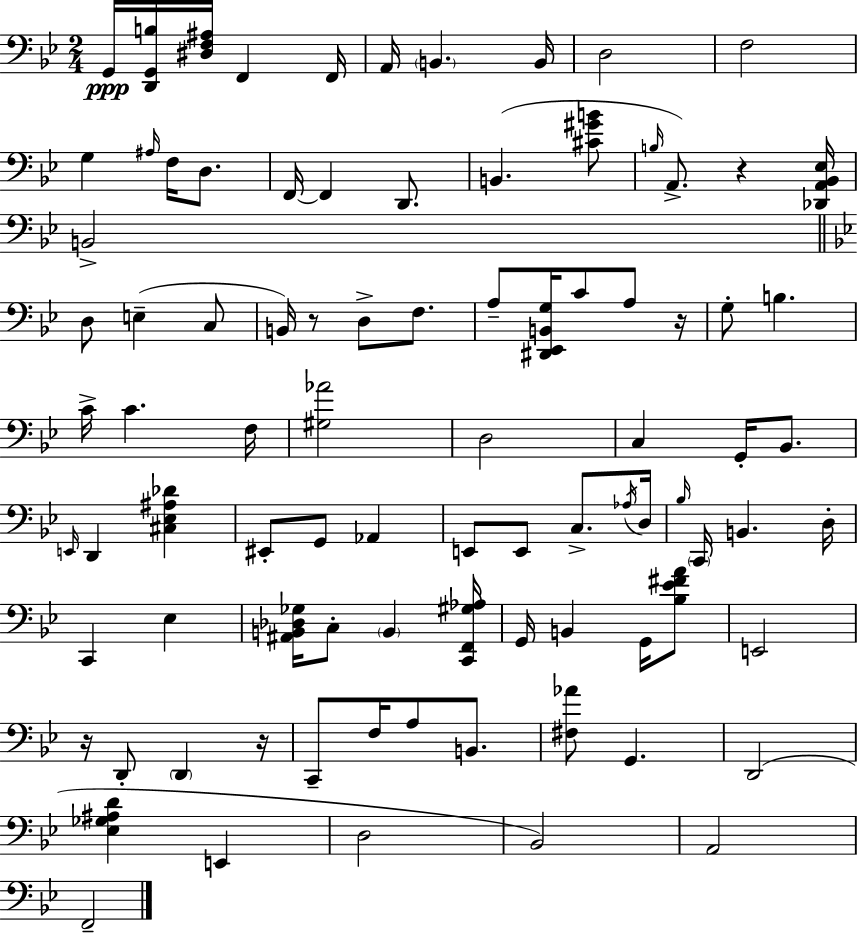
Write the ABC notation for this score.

X:1
T:
M:2/4
L:1/8
K:Gm clef=bass
!ppp!G,,/2 [D,,G,,=B,]/2 [^D,F,^A,]/2 F,,2 F,,/2 | A,,/2 =B,,3 =B,,/2 | D,4 | F,4 |
G,2 {^A,/2} F,/2 D,3/2 | F,,/2- F,,2 D,,3/2 | (=B,,3 [^C^G=B] | {=B,/2} !accent!A,,3/2) z2 [_D,,A,,_B,,E,]/2 |
!accent!=B,,4 ||
K:Bb clef=bass
D, (!tenuto!=E,2 C, | =B,,/2) z !accent!D, F,3/2 | !tenuto!A, [^D,,E,,=B,,G,]/2 C A, z/2 | .G, =B,3 |
!accent!C/2 C3 F,/2 | [^G,_A]4 | D,4 | C,2 .G,,/2 B,,3/2 |
{=E,,/2} D,,2 [^C,_E,^A,_D]2 | .^E,, G,, _A,,2 | =E,, =E,, !accent!C,3/2 {/_A,/2} D,/2 | {B,/2} C,,/2 =B,,3 .D,/2 |
C,,2 E,2 | [^A,,=B,,_D,_G,]/2 .C, =B,,2 [C,,F,,^G,_A,]/2 | G,,/2 =B,,2 G,,/2 [_B,E^FA] | =E,,4 |
z/2 .D,, D,,2 z/2 | !tenuto!C,, F,/2 A, =B,,3/2 | [^F,_A] G,,3 | (D,,4 |
[E,_G,^A,D]2 =E,,2 | D,4 | B,,4) | A,,4 |
!tenuto!F,,4 |]